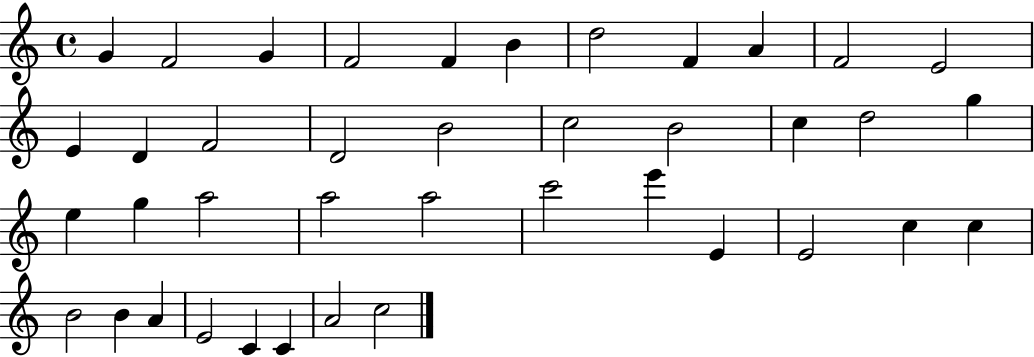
G4/q F4/h G4/q F4/h F4/q B4/q D5/h F4/q A4/q F4/h E4/h E4/q D4/q F4/h D4/h B4/h C5/h B4/h C5/q D5/h G5/q E5/q G5/q A5/h A5/h A5/h C6/h E6/q E4/q E4/h C5/q C5/q B4/h B4/q A4/q E4/h C4/q C4/q A4/h C5/h